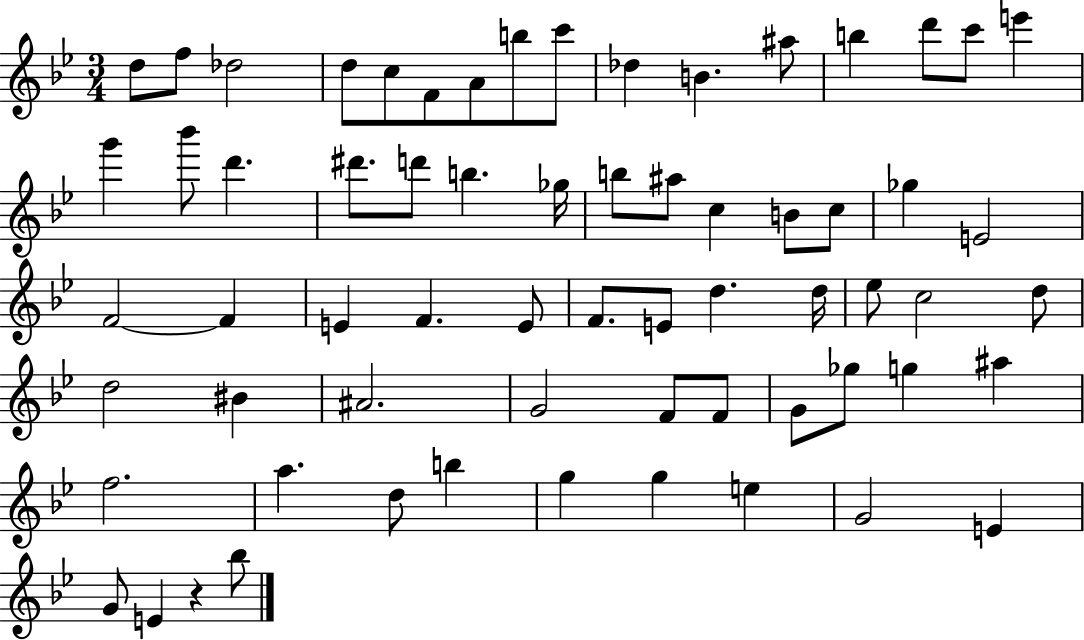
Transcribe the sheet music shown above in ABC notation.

X:1
T:
M:3/4
L:1/8
K:Bb
d f _d4 | d c F A =b c' | _d2 =B3 ^a | =b2 d' c' =e'2 |
g'2 b' d'3 | ^d'3/2 =d' =b3 _g/2 | =b ^a c2 =B c | _g2 =E4 |
F4- F2 | =E2 F3 =E | F3/2 =E d3 d/2 | e c4 d |
d4 ^B2 | ^A6 | G4 F F | G _g =g2 ^a2 |
f6 | a3 d =b2 | g2 g2 =e2 | G4 =E2 |
G =E2 z2 b |]